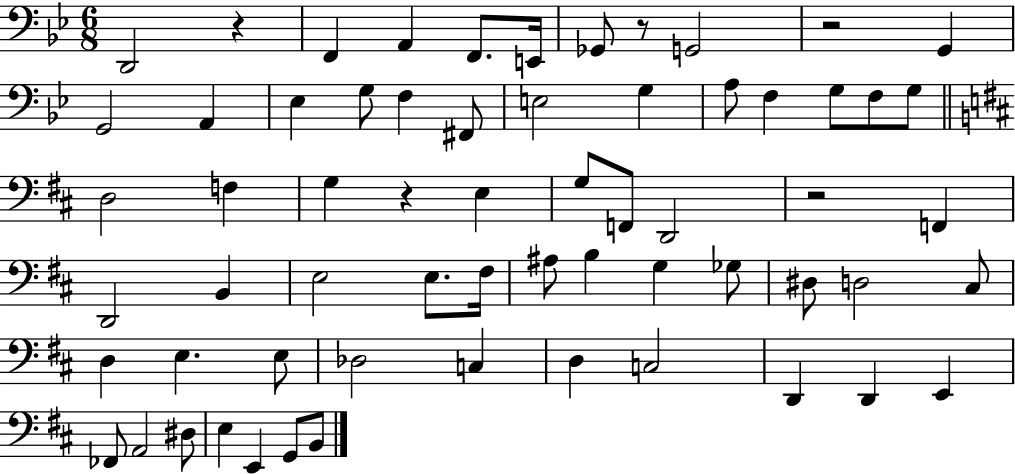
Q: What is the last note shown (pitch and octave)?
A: B2